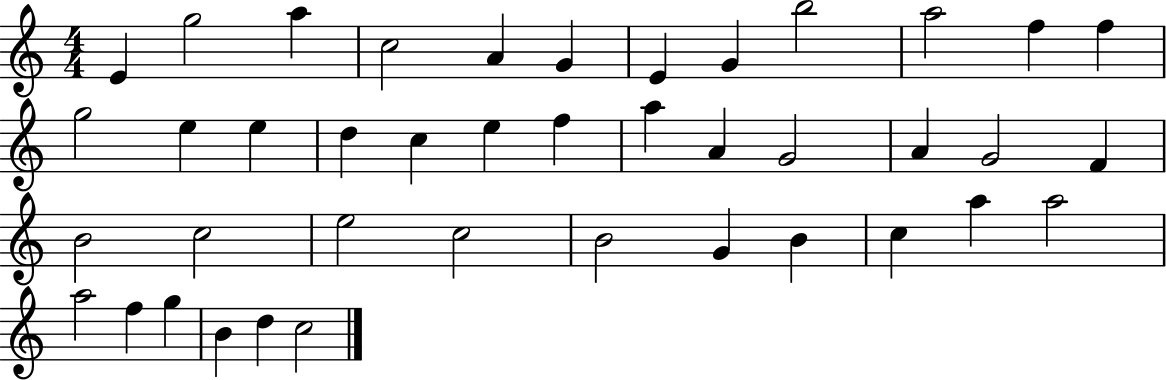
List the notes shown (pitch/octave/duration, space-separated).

E4/q G5/h A5/q C5/h A4/q G4/q E4/q G4/q B5/h A5/h F5/q F5/q G5/h E5/q E5/q D5/q C5/q E5/q F5/q A5/q A4/q G4/h A4/q G4/h F4/q B4/h C5/h E5/h C5/h B4/h G4/q B4/q C5/q A5/q A5/h A5/h F5/q G5/q B4/q D5/q C5/h